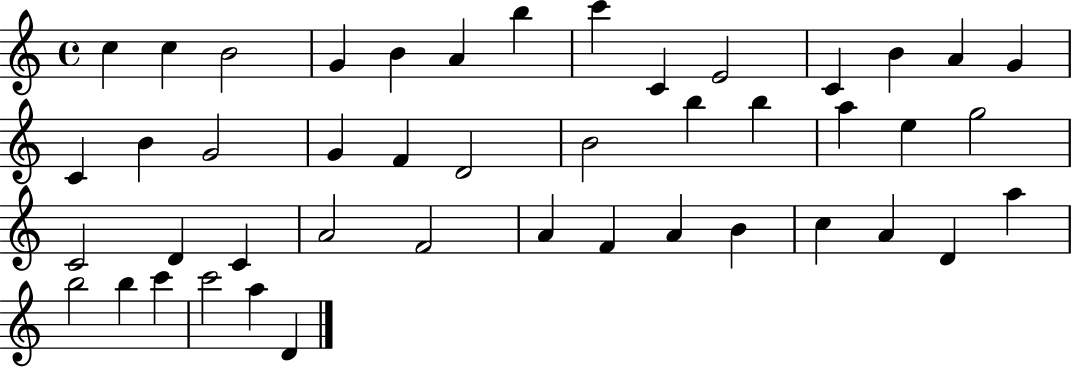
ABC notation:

X:1
T:
M:C
L:1/8
K:C
c2 c2 B4 | G2 B2 A2 b2 | c'2 C2 E4 | C2 B2 A2 G2 |
C2 B2 G4 | G2 F2 D4 | B4 b2 b2 | a2 e2 g4 |
C4 D2 C2 | A4 F4 | A2 F2 A2 B2 | c2 A2 D2 a2 |
b4 b2 c'2 | c'4 a2 D2 |]